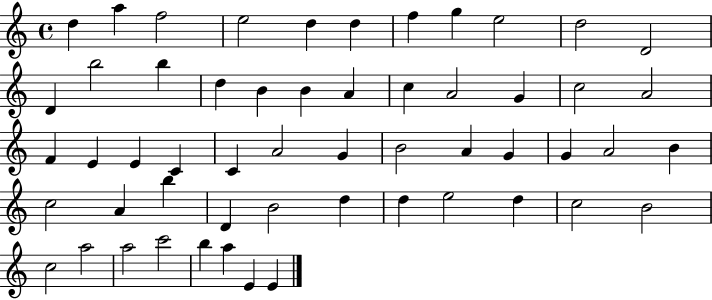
D5/q A5/q F5/h E5/h D5/q D5/q F5/q G5/q E5/h D5/h D4/h D4/q B5/h B5/q D5/q B4/q B4/q A4/q C5/q A4/h G4/q C5/h A4/h F4/q E4/q E4/q C4/q C4/q A4/h G4/q B4/h A4/q G4/q G4/q A4/h B4/q C5/h A4/q B5/q D4/q B4/h D5/q D5/q E5/h D5/q C5/h B4/h C5/h A5/h A5/h C6/h B5/q A5/q E4/q E4/q